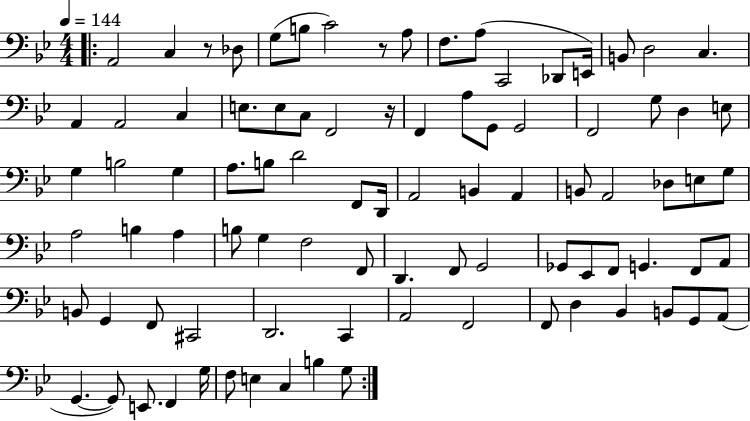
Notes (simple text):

A2/h C3/q R/e Db3/e G3/e B3/e C4/h R/e A3/e F3/e. A3/e C2/h Db2/e E2/s B2/e D3/h C3/q. A2/q A2/h C3/q E3/e. E3/e C3/e F2/h R/s F2/q A3/e G2/e G2/h F2/h G3/e D3/q E3/e G3/q B3/h G3/q A3/e. B3/e D4/h F2/e D2/s A2/h B2/q A2/q B2/e A2/h Db3/e E3/e G3/e A3/h B3/q A3/q B3/e G3/q F3/h F2/e D2/q. F2/e G2/h Gb2/e Eb2/e F2/e G2/q. F2/e A2/e B2/e G2/q F2/e C#2/h D2/h. C2/q A2/h F2/h F2/e D3/q Bb2/q B2/e G2/e A2/e G2/q. G2/e E2/e. F2/q G3/s F3/e E3/q C3/q B3/q G3/e